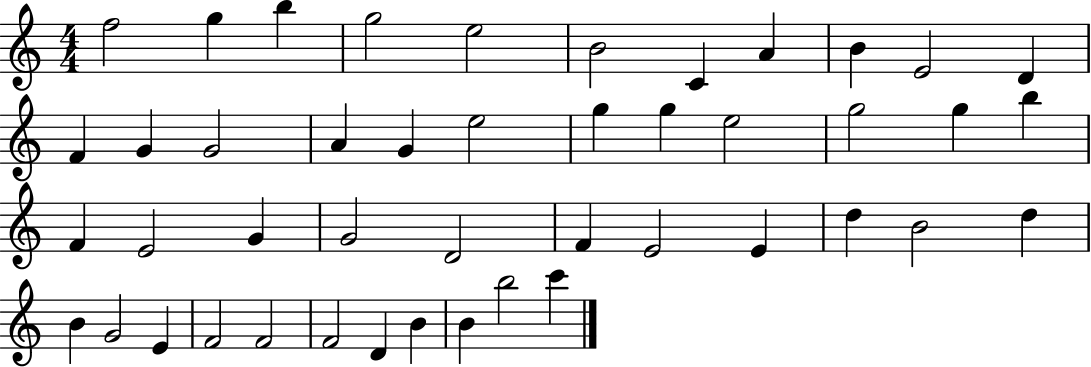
{
  \clef treble
  \numericTimeSignature
  \time 4/4
  \key c \major
  f''2 g''4 b''4 | g''2 e''2 | b'2 c'4 a'4 | b'4 e'2 d'4 | \break f'4 g'4 g'2 | a'4 g'4 e''2 | g''4 g''4 e''2 | g''2 g''4 b''4 | \break f'4 e'2 g'4 | g'2 d'2 | f'4 e'2 e'4 | d''4 b'2 d''4 | \break b'4 g'2 e'4 | f'2 f'2 | f'2 d'4 b'4 | b'4 b''2 c'''4 | \break \bar "|."
}